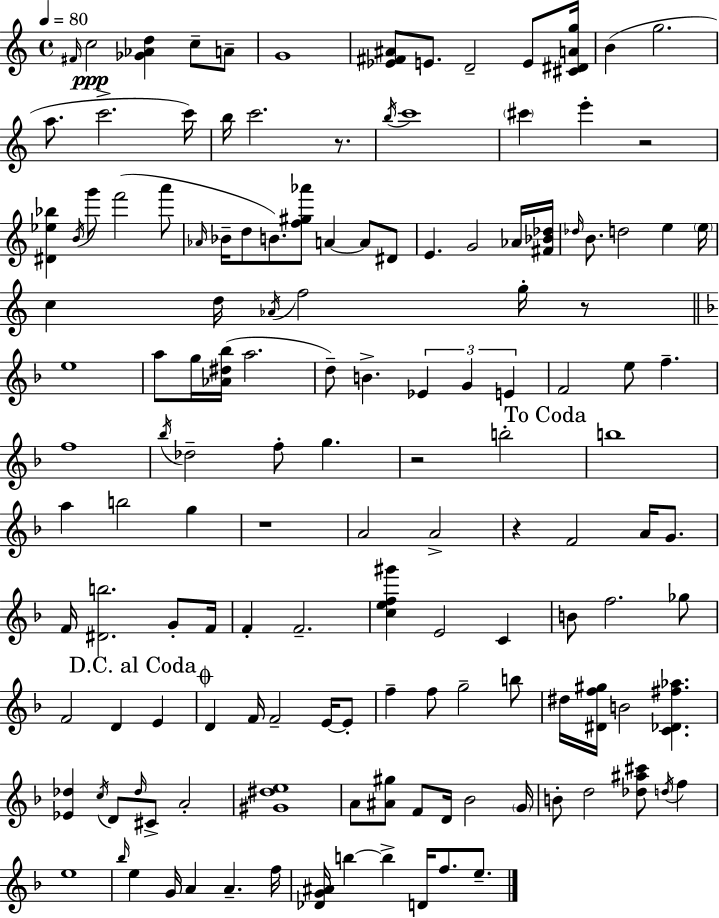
{F#4/s} C5/h [Gb4,Ab4,D5]/q C5/e A4/e G4/w [Eb4,F#4,A#4]/e E4/e. D4/h E4/e [C#4,D#4,A4,G5]/s B4/q G5/h. A5/e. C6/h. C6/s B5/s C6/h. R/e. {B5/s} C6/w C#6/q E6/q R/h [D#4,Eb5,Bb5]/q {B4/s} G6/e F6/h A6/e {Ab4/s} Bb4/s D5/e B4/e. [F5,G#5,Ab6]/e A4/q A4/e D#4/e E4/q. G4/h Ab4/s [F#4,Bb4,Db5]/s {Db5/s} B4/e. D5/h E5/q E5/s C5/q D5/s {Ab4/s} F5/h G5/s R/e E5/w A5/e G5/s [Ab4,D#5,Bb5]/s A5/h. D5/e B4/q. 3(Eb4/q G4/q E4/q) F4/h E5/e F5/q. F5/w {Bb5/s} Db5/h F5/e G5/q. R/h B5/h B5/w A5/q B5/h G5/q R/w A4/h A4/h R/q F4/h A4/s G4/e. F4/s [D#4,B5]/h. G4/e F4/s F4/q F4/h. [C5,E5,F5,G#6]/q E4/h C4/q B4/e F5/h. Gb5/e F4/h D4/q E4/q D4/q F4/s F4/h E4/s E4/e F5/q F5/e G5/h B5/e D#5/s [D#4,F5,G#5]/s B4/h [C4,Db4,F#5,Ab5]/q. [Eb4,Db5]/q {C5/s} D4/e {Db5/s} C#4/e A4/h [G#4,D#5,E5]/w A4/e [A#4,G#5]/e F4/e D4/s Bb4/h G4/s B4/e D5/h [Db5,A#5,C#6]/e {D5/s} F5/q E5/w {Bb5/s} E5/q G4/s A4/q A4/q. F5/s [Db4,G4,A#4]/s B5/q B5/q D4/s F5/e. E5/e.